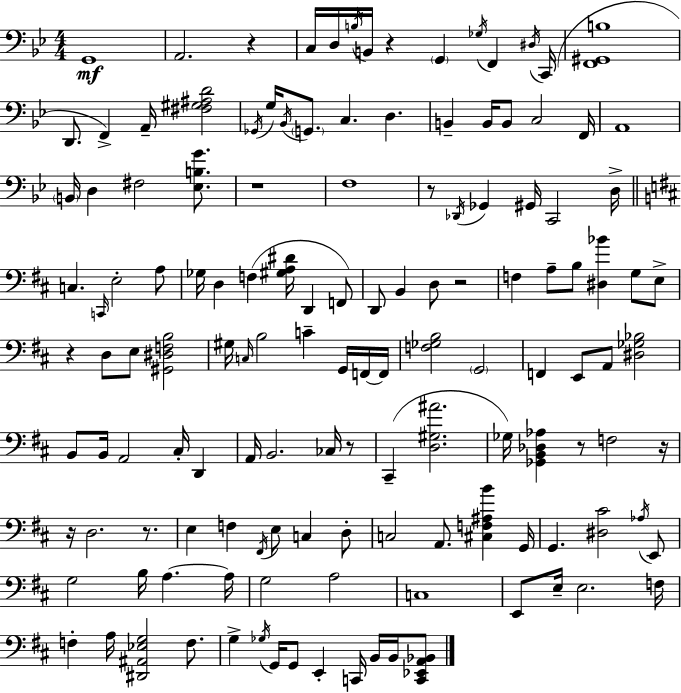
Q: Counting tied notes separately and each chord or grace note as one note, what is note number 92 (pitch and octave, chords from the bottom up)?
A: C3